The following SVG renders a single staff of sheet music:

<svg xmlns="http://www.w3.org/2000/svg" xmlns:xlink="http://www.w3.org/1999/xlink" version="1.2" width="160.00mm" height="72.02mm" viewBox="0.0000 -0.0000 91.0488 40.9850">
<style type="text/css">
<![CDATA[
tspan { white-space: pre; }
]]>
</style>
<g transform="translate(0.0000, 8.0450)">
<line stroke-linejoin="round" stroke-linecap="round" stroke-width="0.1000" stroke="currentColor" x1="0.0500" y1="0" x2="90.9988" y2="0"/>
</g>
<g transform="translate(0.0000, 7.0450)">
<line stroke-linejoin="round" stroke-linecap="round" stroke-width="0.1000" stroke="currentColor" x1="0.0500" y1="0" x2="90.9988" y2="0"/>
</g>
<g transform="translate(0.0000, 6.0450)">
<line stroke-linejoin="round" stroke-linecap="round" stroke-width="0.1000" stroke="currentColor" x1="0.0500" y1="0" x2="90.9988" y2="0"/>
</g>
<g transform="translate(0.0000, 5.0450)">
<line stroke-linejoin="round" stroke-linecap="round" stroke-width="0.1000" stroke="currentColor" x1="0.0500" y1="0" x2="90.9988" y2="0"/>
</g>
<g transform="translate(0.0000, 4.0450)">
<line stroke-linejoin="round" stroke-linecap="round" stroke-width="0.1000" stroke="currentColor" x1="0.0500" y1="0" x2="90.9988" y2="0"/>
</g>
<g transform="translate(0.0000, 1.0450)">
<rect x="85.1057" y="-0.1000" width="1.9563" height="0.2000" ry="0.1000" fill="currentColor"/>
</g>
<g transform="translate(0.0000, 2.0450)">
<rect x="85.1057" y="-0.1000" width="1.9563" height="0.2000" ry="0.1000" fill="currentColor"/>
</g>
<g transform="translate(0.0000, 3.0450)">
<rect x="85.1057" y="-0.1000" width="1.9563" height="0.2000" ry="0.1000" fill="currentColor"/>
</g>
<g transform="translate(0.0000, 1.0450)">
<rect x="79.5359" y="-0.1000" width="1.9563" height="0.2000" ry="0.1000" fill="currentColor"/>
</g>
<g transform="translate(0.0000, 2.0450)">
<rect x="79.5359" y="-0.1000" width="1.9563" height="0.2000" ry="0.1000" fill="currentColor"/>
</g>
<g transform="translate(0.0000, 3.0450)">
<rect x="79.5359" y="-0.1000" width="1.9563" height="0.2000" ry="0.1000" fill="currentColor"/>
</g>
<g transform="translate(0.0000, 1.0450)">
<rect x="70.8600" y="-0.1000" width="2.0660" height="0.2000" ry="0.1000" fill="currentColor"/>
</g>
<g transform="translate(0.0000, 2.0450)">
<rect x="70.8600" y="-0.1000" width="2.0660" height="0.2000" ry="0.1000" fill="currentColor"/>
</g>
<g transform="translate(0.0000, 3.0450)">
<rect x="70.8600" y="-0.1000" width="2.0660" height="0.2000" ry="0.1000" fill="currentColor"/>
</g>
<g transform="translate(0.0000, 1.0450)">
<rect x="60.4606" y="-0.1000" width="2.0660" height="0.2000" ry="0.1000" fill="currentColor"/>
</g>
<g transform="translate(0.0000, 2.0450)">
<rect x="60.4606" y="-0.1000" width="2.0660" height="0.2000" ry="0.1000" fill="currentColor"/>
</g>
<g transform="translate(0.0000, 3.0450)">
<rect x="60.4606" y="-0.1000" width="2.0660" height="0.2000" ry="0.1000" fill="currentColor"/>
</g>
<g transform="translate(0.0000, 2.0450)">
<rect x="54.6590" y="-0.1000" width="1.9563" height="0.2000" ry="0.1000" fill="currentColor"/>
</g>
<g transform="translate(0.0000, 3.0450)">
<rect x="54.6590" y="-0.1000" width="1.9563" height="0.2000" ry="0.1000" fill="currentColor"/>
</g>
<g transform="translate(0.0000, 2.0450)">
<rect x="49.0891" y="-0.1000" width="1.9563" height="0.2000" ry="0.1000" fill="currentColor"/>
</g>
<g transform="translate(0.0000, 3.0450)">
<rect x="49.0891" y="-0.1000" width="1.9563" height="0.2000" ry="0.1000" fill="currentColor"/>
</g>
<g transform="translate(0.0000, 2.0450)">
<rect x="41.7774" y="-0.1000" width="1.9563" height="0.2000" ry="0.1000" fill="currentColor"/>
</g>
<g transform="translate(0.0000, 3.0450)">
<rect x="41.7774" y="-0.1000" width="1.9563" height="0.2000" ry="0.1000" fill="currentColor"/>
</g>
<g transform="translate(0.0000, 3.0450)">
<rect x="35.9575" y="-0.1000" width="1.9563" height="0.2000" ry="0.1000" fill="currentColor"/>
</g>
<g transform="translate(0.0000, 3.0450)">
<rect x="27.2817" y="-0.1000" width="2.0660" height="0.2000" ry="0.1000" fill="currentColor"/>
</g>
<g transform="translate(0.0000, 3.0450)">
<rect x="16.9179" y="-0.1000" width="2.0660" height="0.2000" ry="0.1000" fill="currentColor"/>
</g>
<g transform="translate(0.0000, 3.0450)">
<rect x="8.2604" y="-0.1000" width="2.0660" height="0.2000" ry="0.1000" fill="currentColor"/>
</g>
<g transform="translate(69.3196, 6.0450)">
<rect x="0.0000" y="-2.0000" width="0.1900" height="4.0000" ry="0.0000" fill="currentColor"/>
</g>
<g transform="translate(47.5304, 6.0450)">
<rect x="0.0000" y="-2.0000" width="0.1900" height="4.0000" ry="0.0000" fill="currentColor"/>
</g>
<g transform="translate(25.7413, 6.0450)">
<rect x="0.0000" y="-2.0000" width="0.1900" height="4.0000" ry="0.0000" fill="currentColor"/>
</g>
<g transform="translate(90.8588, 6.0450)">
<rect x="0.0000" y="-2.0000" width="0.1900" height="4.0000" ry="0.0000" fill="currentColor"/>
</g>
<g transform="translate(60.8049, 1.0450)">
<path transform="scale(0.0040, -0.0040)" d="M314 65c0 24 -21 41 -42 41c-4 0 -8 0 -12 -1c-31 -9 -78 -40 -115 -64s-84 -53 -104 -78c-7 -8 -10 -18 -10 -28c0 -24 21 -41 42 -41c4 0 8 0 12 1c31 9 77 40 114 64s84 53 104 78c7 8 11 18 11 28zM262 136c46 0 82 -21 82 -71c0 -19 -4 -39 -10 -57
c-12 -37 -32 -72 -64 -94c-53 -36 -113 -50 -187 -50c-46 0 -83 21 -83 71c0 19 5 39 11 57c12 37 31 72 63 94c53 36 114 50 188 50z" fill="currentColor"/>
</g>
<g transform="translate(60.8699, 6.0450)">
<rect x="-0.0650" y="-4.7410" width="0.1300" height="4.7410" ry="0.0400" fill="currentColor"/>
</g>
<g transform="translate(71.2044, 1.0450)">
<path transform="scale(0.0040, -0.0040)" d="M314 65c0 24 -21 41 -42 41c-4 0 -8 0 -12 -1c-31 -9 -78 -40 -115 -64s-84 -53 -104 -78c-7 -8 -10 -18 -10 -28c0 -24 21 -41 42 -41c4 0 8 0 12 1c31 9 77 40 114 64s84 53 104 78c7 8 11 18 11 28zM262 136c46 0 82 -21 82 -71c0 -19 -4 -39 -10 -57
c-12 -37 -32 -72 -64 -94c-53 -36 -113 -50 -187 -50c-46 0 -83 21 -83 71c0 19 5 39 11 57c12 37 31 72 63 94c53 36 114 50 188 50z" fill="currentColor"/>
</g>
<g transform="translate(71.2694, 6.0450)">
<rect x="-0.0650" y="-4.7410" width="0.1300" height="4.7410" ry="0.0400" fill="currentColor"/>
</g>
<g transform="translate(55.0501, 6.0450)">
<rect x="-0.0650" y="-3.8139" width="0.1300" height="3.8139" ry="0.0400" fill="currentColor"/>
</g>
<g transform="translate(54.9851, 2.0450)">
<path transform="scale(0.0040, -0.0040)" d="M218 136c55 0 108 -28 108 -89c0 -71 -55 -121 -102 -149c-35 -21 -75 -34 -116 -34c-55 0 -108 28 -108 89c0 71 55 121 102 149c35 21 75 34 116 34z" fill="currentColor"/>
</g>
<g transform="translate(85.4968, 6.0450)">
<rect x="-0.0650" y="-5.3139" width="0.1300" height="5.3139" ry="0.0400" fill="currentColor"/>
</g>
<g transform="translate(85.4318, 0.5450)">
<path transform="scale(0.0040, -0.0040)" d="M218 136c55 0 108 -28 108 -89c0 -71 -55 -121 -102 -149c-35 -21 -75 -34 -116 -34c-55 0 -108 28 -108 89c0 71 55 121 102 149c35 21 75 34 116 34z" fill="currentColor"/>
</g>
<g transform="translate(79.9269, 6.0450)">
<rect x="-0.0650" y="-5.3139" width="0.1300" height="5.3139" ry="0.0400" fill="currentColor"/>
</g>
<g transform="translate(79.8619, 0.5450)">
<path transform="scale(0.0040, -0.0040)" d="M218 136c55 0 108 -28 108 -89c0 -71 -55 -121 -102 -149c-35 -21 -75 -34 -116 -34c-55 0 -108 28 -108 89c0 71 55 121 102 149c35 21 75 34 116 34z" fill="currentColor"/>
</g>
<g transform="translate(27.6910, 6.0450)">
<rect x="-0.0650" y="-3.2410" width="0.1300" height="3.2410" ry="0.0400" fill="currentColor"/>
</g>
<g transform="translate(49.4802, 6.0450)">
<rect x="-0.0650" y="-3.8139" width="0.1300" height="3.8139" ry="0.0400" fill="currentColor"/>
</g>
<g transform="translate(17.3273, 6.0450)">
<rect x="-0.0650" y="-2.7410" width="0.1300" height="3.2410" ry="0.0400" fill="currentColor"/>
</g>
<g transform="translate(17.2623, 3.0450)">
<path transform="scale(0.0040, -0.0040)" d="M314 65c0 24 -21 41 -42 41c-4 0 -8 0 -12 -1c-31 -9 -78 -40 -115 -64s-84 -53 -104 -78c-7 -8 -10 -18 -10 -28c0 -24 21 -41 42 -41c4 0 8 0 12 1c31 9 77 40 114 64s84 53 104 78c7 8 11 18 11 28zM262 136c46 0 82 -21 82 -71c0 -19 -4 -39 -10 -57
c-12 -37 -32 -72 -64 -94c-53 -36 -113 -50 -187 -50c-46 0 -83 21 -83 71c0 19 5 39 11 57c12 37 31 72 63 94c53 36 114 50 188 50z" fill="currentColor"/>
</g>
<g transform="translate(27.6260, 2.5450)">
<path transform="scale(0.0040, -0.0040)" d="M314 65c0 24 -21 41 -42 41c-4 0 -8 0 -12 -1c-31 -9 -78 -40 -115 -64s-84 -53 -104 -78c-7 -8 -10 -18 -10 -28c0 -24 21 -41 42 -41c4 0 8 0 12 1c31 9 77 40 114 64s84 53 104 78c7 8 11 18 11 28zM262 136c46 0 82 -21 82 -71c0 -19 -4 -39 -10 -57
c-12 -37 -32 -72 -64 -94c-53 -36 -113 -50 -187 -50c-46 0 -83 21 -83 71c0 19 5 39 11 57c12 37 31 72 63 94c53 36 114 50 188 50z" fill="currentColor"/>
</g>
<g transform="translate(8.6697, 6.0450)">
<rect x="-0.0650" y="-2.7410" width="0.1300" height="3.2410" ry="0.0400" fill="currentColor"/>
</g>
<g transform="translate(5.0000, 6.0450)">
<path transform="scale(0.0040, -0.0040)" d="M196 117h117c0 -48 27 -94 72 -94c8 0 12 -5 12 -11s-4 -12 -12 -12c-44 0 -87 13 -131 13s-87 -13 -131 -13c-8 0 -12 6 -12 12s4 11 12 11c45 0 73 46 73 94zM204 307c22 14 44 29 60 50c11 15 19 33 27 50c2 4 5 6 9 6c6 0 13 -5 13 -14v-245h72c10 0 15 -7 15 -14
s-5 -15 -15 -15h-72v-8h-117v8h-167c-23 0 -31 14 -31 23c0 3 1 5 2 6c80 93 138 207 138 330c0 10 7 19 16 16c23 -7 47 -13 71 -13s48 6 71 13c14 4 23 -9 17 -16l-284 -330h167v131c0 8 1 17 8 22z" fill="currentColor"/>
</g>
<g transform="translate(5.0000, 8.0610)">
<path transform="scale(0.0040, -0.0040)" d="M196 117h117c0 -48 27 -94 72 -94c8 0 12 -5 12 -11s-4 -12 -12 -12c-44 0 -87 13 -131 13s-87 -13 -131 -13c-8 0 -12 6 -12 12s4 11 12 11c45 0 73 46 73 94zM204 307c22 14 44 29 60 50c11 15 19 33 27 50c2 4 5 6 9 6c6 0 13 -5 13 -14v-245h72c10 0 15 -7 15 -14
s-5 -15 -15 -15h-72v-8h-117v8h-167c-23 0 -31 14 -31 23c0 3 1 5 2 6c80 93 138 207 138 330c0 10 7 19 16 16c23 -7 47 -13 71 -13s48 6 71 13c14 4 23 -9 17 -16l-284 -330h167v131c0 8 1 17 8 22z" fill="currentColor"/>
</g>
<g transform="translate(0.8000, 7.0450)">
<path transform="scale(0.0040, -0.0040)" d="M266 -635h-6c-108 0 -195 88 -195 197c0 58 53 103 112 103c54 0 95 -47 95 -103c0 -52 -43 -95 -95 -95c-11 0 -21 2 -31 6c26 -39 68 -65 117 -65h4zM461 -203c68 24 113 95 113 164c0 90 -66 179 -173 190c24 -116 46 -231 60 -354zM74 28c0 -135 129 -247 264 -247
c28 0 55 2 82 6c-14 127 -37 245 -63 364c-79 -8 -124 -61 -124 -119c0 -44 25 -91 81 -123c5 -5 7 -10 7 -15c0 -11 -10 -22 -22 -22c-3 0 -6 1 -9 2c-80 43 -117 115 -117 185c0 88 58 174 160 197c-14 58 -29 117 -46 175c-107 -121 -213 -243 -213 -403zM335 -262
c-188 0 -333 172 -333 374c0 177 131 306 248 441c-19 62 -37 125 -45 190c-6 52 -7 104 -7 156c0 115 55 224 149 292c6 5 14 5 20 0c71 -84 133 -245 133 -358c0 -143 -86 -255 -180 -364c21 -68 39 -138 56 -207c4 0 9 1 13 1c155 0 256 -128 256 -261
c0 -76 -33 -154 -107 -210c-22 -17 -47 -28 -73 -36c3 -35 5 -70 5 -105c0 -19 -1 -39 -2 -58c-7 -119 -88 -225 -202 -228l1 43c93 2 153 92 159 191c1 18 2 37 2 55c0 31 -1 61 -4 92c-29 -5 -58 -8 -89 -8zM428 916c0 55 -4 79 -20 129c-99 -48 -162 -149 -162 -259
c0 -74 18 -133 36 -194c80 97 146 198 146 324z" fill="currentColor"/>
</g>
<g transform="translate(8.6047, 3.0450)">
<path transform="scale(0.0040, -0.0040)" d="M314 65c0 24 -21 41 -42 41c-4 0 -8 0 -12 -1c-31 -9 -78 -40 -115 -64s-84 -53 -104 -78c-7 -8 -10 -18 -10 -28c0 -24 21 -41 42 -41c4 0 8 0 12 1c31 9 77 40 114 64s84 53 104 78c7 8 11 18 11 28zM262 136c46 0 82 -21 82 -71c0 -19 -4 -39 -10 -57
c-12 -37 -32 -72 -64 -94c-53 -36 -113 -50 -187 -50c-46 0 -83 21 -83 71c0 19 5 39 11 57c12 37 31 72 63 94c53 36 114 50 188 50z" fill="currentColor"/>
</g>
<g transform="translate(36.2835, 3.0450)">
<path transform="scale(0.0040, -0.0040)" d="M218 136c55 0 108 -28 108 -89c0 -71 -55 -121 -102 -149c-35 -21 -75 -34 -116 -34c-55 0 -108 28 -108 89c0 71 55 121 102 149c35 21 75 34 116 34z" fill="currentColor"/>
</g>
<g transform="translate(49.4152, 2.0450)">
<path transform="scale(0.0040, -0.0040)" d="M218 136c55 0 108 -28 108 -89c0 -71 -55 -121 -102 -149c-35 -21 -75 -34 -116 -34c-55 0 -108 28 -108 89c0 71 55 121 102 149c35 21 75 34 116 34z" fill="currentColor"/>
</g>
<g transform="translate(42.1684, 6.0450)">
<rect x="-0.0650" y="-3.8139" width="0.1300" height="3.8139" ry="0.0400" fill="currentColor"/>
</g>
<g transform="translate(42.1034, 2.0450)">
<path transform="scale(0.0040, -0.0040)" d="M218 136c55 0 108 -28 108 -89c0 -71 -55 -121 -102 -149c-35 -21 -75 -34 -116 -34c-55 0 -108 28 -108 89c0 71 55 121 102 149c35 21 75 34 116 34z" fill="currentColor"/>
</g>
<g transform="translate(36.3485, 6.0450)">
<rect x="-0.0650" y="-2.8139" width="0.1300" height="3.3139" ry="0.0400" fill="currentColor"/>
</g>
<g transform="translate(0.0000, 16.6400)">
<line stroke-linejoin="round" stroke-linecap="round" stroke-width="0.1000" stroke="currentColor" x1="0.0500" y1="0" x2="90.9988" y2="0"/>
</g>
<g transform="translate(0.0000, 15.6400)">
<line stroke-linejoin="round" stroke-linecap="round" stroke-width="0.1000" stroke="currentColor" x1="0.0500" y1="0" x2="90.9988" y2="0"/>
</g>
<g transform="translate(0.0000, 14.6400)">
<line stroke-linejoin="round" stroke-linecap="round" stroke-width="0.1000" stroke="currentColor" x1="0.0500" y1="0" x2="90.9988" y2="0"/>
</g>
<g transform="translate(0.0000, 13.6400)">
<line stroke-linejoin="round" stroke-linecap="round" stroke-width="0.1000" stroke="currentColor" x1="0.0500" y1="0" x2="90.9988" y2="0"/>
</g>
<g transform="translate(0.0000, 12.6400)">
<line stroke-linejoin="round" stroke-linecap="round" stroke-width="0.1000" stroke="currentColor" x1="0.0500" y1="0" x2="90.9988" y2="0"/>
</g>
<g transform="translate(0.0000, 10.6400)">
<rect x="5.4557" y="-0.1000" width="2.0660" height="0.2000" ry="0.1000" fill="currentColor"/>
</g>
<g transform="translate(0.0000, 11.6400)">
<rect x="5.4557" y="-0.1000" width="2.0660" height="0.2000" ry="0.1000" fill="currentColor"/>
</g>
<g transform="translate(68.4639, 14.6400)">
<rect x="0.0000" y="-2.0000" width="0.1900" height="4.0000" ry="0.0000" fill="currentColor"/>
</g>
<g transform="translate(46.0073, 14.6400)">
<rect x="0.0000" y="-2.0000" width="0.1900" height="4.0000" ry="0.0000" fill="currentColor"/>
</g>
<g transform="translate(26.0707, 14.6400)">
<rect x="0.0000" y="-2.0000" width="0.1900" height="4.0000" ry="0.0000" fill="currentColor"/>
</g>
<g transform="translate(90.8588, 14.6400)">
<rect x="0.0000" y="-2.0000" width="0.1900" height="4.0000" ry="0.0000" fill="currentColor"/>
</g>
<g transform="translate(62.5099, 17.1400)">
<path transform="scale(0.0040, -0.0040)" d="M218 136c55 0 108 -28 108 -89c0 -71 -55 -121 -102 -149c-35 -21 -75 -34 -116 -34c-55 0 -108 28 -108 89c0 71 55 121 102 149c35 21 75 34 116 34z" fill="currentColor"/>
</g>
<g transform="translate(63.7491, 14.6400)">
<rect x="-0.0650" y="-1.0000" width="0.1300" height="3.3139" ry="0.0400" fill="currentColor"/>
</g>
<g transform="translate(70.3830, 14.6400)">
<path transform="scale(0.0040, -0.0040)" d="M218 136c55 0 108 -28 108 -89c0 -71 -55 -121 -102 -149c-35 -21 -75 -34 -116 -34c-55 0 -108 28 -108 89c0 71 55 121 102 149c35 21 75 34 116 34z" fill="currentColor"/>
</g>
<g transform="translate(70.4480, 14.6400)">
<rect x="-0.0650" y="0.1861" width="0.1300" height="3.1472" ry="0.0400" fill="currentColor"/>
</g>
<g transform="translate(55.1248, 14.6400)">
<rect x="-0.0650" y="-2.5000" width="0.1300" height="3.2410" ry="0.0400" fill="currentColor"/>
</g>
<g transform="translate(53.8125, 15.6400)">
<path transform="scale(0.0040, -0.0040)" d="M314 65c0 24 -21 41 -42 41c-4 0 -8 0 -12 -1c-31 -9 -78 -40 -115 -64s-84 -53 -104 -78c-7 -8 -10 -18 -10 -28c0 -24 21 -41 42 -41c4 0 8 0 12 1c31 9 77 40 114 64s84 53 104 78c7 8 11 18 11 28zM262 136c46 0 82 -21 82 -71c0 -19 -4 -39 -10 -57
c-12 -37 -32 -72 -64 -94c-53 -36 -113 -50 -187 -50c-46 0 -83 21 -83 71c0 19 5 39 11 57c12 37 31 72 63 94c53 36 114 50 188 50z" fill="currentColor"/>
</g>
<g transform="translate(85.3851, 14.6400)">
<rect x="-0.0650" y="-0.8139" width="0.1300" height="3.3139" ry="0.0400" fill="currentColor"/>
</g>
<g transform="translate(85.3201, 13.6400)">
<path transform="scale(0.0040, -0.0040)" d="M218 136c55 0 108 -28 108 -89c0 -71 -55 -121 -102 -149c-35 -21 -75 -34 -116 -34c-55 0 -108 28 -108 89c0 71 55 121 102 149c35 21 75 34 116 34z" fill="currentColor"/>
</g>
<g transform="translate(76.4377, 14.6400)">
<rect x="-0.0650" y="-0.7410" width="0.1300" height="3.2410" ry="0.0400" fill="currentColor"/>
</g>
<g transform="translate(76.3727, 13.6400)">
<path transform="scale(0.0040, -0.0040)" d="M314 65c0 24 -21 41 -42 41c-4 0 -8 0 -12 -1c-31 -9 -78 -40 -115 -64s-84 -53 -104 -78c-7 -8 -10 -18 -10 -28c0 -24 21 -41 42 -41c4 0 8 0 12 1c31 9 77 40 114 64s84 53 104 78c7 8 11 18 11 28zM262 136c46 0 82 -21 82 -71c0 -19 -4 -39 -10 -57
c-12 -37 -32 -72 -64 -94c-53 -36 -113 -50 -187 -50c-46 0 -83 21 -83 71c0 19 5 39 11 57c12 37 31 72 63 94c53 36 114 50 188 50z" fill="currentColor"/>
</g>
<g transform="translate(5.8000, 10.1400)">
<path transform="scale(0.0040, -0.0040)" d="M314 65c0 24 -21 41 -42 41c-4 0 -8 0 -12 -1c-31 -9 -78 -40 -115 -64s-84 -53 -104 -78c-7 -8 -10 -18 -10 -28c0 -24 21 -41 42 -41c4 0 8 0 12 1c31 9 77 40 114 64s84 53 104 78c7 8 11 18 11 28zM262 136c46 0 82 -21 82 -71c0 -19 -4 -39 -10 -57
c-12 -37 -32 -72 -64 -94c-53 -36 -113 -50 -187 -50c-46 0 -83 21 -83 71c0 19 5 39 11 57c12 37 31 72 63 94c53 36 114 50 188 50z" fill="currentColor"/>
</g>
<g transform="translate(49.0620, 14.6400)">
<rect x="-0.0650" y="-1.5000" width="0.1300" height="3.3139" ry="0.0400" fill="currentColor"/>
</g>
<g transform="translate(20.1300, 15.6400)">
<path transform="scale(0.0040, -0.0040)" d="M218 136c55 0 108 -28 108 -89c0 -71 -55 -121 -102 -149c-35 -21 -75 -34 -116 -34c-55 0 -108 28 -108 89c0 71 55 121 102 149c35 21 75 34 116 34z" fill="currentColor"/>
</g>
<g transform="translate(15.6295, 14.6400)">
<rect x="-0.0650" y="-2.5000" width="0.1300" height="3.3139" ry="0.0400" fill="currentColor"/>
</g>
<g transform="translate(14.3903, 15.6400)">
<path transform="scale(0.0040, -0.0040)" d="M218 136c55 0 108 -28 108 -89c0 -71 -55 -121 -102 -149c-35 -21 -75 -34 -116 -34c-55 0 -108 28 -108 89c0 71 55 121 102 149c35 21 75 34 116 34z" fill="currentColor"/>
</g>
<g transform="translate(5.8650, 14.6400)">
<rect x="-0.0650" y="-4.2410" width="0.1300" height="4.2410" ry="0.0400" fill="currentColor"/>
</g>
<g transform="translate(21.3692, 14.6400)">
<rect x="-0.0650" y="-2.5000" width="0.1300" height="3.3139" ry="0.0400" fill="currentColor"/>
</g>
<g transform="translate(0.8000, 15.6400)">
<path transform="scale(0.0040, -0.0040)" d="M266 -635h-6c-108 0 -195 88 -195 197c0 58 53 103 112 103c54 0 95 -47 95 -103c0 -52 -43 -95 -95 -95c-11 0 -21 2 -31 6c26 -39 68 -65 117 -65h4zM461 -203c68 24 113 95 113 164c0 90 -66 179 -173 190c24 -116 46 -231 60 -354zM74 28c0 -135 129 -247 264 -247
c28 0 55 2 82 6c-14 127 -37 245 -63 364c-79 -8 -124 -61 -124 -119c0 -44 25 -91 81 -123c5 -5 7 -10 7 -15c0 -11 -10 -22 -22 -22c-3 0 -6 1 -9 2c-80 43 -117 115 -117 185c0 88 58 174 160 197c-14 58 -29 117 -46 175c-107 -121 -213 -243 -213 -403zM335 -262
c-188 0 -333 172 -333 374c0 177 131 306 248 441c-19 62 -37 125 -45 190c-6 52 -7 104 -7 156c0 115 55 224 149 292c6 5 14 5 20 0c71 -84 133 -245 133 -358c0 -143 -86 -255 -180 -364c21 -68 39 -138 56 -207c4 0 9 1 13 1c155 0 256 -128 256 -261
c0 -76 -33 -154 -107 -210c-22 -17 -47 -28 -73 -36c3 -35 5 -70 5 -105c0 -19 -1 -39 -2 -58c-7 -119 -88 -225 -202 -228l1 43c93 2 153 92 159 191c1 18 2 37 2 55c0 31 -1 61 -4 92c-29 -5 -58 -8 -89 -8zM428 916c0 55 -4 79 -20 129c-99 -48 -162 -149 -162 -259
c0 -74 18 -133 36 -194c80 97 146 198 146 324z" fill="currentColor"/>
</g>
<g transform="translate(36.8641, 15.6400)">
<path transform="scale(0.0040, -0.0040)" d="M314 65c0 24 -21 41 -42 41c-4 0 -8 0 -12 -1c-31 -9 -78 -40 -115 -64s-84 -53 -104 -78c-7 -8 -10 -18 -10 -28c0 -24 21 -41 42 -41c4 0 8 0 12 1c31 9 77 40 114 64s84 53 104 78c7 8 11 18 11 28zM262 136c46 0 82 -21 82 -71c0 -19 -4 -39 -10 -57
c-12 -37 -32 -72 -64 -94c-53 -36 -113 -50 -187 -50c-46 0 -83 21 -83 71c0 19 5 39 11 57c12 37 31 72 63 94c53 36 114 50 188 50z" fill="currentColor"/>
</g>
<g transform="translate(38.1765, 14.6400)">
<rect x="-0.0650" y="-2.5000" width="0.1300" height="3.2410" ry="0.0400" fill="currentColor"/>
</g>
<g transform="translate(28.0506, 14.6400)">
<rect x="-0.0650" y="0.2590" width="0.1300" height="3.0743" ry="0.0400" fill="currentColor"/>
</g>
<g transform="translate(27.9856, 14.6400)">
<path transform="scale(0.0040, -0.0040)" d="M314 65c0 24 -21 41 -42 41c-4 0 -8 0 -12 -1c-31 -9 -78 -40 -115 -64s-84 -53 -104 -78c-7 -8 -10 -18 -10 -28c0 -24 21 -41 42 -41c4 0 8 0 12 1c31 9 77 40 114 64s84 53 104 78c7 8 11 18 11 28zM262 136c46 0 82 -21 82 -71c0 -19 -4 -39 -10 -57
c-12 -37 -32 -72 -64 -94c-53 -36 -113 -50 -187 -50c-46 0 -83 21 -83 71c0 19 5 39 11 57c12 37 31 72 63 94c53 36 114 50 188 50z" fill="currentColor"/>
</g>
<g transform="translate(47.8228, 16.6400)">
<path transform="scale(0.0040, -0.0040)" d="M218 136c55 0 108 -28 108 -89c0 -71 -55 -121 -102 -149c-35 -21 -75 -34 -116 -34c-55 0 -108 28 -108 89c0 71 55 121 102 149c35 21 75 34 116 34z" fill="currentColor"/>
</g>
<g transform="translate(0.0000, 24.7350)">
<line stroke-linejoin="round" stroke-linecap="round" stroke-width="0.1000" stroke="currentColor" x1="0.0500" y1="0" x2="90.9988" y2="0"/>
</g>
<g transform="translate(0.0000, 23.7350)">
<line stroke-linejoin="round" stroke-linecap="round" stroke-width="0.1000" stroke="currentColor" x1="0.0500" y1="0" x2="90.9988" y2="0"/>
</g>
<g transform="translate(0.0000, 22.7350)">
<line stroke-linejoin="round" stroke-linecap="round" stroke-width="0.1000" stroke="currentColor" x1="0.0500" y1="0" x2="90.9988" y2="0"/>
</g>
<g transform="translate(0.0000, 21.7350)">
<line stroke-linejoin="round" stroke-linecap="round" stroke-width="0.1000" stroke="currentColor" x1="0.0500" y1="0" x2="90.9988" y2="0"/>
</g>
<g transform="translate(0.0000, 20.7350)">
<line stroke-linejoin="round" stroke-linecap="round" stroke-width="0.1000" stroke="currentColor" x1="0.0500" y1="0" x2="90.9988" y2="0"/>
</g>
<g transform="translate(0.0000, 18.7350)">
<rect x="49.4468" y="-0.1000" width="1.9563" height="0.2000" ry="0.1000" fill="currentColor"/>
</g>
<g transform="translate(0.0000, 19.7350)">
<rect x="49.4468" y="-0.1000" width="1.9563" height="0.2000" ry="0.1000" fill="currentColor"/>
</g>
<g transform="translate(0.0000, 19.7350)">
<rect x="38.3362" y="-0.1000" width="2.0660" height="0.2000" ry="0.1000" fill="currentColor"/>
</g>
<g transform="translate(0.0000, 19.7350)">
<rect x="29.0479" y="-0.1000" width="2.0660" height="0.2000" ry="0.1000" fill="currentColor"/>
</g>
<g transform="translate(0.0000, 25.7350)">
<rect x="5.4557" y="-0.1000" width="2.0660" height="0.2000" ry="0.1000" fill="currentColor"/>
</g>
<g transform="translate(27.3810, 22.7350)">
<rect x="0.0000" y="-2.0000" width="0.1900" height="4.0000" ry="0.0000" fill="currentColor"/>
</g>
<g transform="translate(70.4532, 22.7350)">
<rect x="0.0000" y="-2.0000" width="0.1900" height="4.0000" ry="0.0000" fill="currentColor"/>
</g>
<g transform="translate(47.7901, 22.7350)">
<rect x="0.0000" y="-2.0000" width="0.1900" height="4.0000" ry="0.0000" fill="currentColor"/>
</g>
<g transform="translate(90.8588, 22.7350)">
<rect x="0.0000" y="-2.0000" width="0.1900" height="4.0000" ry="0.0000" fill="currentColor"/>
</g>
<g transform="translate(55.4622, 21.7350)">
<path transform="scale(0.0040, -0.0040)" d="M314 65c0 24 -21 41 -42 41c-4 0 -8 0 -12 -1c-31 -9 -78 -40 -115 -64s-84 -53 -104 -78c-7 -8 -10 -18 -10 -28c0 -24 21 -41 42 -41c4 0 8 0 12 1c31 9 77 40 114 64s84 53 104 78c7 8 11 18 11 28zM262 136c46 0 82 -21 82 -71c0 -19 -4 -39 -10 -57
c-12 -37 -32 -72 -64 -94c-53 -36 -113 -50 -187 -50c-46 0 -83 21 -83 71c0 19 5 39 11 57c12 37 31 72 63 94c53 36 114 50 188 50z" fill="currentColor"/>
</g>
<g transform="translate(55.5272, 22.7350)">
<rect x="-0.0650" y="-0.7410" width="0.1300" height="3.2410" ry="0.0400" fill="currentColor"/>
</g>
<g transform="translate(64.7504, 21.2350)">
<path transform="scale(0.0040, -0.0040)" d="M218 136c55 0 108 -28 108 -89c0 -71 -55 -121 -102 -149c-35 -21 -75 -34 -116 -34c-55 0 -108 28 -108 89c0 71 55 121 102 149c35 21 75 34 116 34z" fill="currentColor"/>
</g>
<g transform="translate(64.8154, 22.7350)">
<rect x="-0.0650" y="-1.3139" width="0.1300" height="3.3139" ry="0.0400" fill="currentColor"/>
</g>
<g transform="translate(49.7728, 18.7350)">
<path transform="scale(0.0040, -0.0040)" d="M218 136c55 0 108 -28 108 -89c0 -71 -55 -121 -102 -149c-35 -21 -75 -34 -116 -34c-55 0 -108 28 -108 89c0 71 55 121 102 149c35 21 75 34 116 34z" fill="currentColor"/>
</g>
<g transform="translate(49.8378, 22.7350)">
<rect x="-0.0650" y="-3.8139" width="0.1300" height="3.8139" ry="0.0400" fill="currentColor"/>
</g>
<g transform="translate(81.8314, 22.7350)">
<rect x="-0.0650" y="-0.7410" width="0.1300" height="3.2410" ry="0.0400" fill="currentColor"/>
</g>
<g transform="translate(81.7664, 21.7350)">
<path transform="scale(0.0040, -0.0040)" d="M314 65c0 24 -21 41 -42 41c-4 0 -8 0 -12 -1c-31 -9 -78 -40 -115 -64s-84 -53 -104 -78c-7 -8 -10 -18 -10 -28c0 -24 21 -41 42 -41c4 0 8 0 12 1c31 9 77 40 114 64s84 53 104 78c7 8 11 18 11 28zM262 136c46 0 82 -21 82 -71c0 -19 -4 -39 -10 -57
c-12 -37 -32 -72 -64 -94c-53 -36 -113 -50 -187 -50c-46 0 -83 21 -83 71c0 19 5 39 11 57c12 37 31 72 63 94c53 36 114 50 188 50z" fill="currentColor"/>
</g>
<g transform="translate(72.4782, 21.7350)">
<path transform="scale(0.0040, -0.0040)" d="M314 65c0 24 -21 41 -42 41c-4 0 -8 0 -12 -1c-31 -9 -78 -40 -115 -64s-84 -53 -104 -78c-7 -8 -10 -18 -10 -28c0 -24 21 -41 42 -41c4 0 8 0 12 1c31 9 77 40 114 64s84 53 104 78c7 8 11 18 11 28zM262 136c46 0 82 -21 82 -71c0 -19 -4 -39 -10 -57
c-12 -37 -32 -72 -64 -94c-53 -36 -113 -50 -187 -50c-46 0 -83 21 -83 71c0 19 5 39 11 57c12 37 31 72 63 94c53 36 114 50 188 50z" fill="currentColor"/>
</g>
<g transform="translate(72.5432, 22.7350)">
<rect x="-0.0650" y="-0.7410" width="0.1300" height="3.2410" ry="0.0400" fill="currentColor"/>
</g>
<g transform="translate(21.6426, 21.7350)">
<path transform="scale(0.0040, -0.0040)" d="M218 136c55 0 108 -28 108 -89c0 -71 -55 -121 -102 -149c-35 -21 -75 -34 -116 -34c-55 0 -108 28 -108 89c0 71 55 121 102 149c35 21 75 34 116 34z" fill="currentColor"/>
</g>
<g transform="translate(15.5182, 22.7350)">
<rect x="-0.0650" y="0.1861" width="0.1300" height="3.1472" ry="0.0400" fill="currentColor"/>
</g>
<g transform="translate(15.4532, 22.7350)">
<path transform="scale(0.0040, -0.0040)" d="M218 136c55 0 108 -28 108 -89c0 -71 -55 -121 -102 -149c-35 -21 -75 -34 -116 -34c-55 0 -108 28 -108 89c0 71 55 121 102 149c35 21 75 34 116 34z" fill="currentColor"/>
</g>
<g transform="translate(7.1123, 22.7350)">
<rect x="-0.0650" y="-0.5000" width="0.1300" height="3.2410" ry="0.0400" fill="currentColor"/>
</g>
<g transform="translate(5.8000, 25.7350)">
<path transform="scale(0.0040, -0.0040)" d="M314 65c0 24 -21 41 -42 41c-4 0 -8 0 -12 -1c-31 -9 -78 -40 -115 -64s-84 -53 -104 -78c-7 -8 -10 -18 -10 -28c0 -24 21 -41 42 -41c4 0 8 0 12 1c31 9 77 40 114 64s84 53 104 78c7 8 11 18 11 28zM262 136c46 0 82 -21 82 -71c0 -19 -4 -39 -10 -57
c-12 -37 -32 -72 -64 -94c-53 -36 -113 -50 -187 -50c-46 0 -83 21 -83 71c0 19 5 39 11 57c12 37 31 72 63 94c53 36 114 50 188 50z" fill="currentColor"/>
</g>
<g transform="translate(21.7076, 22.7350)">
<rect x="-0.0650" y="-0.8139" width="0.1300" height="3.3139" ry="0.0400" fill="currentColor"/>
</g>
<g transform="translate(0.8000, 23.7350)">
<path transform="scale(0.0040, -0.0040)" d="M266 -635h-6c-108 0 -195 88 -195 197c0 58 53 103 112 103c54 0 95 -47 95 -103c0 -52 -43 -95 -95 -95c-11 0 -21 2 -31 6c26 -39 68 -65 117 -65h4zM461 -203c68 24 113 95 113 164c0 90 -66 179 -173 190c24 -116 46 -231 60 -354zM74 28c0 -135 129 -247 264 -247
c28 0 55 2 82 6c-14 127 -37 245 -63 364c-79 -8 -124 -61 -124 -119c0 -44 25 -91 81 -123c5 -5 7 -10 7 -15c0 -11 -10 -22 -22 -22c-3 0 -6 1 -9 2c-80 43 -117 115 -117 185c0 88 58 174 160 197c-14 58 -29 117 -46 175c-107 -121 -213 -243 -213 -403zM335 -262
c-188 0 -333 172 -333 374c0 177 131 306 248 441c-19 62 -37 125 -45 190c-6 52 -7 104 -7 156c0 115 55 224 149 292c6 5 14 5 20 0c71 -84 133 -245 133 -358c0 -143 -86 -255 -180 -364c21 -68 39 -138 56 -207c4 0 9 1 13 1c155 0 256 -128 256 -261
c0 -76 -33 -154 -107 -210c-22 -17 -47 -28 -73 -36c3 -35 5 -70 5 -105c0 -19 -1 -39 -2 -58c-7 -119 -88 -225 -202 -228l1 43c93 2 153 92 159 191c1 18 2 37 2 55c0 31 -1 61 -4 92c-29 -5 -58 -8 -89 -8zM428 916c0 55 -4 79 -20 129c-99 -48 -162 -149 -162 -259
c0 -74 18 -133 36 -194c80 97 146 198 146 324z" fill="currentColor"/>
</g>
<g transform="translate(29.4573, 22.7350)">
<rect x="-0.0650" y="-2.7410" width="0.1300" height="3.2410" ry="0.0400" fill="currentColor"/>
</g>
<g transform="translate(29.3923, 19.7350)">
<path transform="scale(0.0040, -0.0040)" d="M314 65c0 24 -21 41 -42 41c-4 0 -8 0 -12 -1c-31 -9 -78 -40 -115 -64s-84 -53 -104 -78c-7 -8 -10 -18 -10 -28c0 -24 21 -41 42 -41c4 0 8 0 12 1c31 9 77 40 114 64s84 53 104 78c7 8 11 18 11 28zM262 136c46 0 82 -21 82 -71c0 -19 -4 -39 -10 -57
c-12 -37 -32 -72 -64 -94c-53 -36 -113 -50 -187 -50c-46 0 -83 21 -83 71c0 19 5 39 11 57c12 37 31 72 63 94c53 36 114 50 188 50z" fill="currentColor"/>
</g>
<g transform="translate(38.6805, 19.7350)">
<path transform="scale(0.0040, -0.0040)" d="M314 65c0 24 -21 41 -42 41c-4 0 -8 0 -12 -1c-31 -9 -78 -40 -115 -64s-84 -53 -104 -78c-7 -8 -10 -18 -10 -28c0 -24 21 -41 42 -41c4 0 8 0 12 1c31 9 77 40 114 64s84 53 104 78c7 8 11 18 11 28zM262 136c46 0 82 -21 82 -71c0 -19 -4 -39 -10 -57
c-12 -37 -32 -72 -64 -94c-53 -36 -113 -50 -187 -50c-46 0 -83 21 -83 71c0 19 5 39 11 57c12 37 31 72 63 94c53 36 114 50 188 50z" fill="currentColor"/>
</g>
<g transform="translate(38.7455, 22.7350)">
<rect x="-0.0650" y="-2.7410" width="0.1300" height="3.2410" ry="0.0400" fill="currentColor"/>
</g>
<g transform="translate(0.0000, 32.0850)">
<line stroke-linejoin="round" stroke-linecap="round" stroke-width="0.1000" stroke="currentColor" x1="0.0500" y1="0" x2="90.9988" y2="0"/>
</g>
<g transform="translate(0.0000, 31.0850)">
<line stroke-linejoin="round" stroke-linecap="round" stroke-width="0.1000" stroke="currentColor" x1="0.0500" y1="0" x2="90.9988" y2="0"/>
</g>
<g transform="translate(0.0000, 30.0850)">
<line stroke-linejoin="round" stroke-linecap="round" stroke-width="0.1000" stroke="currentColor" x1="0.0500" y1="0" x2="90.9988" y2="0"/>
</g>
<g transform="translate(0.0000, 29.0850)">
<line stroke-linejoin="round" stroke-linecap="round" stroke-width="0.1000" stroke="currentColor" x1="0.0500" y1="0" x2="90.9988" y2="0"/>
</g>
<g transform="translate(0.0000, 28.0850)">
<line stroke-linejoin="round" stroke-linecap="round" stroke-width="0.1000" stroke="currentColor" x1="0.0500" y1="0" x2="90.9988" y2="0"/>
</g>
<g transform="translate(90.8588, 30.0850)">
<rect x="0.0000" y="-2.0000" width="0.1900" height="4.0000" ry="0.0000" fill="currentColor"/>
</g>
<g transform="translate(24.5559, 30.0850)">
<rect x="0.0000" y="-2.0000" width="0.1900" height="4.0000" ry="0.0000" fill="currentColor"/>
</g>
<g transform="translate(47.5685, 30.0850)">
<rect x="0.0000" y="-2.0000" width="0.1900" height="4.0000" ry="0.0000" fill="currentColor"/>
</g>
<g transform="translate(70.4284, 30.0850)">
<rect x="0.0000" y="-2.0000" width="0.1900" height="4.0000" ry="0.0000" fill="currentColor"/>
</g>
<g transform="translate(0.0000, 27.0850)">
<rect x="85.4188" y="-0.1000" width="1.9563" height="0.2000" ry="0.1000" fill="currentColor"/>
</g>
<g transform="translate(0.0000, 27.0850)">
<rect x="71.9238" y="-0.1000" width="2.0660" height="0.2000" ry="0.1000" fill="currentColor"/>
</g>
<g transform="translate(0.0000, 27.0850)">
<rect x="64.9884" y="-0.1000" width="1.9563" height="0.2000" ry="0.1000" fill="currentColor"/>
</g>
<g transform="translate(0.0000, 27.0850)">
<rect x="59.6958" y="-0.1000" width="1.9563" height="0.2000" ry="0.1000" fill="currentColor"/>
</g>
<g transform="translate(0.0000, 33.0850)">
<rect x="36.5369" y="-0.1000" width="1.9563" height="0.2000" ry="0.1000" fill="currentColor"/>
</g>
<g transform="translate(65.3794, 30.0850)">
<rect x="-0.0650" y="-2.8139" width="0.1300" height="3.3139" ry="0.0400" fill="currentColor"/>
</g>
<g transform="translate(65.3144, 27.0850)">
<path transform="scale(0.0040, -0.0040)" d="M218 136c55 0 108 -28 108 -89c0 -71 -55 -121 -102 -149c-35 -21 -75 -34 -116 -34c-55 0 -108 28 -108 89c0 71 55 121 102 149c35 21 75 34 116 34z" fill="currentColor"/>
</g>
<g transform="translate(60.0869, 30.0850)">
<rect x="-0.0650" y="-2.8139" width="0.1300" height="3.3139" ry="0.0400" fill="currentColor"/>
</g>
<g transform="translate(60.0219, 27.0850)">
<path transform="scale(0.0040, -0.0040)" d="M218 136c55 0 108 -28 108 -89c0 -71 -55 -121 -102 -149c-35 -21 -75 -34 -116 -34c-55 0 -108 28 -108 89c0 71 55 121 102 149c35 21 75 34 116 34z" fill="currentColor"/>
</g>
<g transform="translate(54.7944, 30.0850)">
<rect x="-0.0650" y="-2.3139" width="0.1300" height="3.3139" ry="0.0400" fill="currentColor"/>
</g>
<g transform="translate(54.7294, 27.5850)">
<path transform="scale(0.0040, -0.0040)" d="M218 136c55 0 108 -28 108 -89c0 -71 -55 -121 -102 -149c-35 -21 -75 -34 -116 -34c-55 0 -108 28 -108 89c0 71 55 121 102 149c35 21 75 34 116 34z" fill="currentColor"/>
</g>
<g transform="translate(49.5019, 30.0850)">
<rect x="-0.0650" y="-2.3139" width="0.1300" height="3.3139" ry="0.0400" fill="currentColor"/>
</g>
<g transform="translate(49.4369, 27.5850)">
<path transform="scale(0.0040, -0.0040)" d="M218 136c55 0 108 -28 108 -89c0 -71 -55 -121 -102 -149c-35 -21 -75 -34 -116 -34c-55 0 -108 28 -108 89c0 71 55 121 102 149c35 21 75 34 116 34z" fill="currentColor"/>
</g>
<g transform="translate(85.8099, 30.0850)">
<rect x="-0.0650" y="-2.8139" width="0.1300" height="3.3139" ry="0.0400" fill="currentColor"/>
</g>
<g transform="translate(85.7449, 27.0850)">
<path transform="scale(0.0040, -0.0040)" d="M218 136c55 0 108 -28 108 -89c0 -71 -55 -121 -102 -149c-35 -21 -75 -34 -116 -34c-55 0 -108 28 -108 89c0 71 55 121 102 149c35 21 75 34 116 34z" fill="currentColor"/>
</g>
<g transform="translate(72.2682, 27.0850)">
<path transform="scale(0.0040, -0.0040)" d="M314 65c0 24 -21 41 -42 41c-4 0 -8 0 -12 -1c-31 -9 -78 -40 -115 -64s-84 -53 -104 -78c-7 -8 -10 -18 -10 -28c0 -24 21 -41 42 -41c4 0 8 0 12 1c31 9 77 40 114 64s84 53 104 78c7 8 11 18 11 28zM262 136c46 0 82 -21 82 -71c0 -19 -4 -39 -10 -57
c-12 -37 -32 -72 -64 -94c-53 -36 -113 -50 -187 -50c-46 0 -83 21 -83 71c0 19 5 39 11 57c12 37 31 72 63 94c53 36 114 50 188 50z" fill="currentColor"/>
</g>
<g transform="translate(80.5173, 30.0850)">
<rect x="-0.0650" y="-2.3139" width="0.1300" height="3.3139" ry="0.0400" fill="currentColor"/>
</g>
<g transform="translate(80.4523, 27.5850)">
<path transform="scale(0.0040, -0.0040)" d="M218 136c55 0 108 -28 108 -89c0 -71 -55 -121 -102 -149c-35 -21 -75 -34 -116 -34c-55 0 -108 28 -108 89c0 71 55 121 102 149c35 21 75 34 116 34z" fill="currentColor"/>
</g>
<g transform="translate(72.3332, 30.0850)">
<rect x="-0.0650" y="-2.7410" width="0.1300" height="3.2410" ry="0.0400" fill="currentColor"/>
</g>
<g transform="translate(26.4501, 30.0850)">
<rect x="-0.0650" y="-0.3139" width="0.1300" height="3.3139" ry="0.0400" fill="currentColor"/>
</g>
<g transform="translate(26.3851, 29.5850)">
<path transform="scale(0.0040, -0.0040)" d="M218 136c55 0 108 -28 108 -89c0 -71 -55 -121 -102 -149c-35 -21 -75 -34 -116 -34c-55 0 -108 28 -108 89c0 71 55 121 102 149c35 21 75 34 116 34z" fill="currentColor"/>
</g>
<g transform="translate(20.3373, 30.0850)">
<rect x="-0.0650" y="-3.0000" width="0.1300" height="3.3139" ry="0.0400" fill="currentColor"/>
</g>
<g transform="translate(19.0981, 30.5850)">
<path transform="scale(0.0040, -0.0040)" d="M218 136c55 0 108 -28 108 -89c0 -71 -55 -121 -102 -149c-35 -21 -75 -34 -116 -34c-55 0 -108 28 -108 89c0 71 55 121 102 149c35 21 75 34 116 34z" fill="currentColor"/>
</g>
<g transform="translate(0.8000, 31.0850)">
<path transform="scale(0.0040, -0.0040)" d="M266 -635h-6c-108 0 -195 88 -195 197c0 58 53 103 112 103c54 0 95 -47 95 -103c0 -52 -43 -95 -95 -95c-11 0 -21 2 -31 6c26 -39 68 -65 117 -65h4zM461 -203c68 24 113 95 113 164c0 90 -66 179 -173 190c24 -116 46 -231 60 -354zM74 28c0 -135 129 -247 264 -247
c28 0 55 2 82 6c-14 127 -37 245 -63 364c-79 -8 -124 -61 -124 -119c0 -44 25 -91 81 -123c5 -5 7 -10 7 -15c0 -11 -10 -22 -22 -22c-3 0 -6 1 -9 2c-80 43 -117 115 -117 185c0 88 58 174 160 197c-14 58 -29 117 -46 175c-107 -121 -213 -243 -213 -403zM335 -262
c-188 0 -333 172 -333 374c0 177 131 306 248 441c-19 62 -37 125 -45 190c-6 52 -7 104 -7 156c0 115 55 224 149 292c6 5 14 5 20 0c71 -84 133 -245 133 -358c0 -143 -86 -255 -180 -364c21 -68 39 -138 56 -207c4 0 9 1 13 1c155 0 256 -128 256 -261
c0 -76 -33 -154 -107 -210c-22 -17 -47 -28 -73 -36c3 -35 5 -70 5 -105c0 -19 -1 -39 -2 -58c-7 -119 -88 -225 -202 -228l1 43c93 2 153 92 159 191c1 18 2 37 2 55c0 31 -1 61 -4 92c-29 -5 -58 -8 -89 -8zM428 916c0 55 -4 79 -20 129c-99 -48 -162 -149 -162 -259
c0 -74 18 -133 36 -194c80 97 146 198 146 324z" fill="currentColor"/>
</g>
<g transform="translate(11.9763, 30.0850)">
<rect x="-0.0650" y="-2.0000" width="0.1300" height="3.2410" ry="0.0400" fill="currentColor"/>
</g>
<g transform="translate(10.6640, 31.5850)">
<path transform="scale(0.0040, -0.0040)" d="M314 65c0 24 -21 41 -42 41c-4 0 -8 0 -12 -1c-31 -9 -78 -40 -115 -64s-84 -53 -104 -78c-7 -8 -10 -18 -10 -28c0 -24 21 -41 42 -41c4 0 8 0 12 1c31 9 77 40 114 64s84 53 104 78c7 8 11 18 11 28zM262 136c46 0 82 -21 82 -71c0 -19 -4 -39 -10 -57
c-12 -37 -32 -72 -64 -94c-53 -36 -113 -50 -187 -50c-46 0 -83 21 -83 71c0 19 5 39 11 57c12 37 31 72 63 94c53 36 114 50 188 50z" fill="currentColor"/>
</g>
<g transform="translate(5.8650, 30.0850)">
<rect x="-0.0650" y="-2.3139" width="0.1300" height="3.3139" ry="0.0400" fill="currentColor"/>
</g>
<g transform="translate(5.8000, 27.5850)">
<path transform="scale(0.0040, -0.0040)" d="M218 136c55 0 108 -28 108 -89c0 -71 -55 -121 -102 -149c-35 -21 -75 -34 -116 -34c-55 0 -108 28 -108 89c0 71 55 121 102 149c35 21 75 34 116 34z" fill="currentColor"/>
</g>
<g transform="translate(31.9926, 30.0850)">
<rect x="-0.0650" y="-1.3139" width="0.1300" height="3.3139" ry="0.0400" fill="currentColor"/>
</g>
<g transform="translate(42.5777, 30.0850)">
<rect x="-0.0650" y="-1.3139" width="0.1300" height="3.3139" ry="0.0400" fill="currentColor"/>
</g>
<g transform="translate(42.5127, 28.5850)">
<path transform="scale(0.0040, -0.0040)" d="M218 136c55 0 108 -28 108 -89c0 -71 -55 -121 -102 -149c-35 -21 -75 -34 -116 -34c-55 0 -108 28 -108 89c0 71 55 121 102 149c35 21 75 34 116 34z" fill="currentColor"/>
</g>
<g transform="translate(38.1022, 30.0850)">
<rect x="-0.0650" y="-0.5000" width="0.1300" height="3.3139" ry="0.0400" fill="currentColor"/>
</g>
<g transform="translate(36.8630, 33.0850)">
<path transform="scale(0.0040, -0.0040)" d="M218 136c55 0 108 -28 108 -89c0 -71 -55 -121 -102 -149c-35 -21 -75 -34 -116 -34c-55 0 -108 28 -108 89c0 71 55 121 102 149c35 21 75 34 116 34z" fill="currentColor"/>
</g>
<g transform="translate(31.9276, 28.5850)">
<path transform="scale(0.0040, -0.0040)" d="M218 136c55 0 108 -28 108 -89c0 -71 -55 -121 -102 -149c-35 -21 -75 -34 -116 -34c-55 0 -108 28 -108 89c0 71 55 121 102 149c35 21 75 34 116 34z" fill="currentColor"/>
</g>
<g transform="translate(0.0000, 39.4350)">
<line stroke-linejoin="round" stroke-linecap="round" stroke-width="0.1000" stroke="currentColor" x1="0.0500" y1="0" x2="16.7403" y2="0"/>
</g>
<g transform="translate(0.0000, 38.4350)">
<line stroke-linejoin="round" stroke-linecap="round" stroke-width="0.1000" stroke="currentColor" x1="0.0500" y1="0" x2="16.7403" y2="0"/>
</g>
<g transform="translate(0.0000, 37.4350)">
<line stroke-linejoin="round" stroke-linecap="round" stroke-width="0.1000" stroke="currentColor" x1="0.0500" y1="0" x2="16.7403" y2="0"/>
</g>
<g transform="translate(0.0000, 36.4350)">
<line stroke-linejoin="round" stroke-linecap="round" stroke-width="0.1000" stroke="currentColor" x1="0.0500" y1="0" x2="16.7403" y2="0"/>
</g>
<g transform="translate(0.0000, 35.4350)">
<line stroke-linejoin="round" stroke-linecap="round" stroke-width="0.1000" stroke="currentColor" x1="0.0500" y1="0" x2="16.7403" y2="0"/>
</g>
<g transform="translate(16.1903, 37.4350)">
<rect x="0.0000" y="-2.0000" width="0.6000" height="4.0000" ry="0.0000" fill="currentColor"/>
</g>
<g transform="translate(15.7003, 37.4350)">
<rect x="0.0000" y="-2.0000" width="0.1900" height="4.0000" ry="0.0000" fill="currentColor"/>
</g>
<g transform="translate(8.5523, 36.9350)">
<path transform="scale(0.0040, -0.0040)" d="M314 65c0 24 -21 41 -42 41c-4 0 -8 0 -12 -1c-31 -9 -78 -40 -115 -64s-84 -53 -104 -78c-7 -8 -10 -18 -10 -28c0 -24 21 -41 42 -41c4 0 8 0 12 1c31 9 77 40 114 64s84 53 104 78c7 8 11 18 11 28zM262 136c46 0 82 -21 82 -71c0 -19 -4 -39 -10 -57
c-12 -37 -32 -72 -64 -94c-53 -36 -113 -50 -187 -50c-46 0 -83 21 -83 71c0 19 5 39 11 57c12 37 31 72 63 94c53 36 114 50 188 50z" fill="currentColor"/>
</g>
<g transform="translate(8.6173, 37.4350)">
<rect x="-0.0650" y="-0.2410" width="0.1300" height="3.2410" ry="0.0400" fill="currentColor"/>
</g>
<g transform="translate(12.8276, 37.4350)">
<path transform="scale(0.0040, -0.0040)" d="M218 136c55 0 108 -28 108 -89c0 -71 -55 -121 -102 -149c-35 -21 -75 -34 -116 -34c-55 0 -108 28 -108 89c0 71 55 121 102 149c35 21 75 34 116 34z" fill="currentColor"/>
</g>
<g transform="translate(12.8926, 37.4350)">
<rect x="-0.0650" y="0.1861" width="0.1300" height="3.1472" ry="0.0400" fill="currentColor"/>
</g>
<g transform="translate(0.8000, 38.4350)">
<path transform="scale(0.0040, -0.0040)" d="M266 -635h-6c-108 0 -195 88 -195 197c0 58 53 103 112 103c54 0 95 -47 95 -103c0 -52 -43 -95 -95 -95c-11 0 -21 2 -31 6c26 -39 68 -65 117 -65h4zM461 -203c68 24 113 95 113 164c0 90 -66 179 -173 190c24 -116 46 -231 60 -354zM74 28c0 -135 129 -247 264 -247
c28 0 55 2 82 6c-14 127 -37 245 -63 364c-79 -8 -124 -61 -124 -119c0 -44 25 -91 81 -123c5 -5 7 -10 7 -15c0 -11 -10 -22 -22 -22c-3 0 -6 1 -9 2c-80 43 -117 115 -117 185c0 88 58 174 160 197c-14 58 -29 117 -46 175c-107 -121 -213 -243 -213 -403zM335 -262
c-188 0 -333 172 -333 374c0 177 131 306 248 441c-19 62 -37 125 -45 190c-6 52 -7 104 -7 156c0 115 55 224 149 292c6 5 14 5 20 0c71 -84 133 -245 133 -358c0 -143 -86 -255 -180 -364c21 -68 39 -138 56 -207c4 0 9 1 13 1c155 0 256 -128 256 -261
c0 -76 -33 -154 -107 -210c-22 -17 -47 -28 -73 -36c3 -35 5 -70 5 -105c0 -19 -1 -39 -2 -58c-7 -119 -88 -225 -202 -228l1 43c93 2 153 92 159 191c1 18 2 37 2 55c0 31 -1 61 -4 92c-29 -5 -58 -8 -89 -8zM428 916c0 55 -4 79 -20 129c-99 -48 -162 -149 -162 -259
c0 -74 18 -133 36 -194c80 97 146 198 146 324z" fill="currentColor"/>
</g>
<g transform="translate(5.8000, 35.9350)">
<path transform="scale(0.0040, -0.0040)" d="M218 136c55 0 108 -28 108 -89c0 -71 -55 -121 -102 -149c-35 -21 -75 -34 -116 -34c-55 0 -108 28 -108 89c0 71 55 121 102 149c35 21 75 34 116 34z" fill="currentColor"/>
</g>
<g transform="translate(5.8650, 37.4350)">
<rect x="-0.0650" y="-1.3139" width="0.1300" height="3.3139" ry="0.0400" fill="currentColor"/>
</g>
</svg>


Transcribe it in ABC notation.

X:1
T:
M:4/4
L:1/8
K:C
a4 a4 | b4 a2 c'2 | c'2 c'2 e'4 | e'4 f'2 f'2 |
d'4 G2 G2 | B4 G4 | E2 G4 D2 | B2 d4 d2 |
C4 B2 d2 | a4 a4 | c'2 d4 e2 | d4 d4 |
g2 F4 A2 | c2 e2 C2 e2 | g2 g2 a2 a2 | a4 g2 a2 |
e2 c4 B2 |]